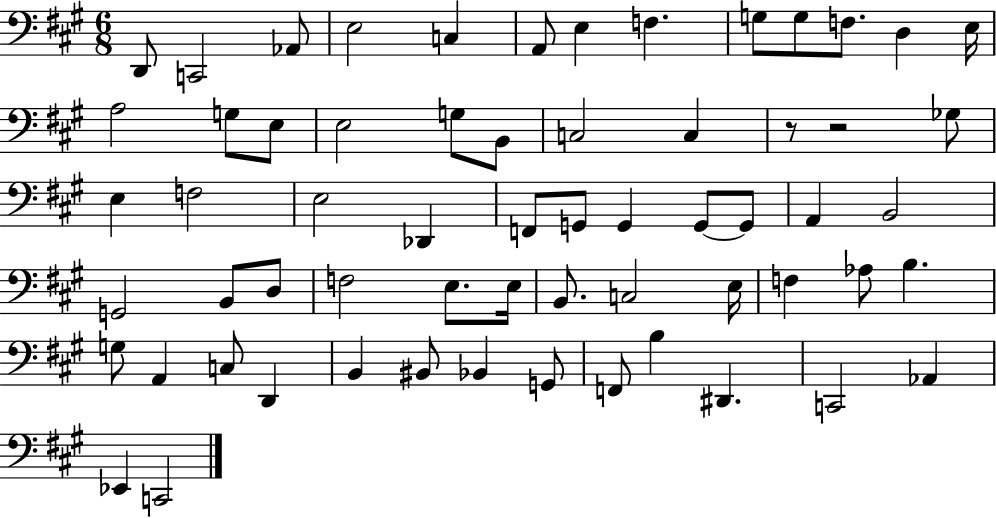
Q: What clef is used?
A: bass